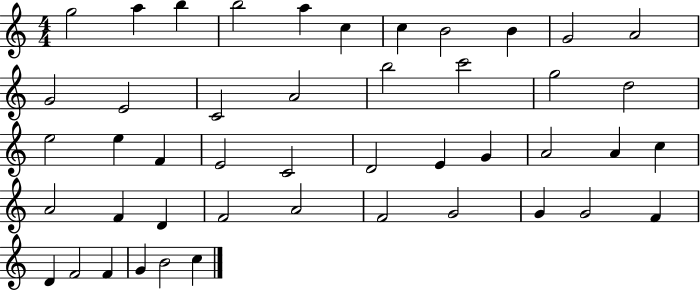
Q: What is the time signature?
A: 4/4